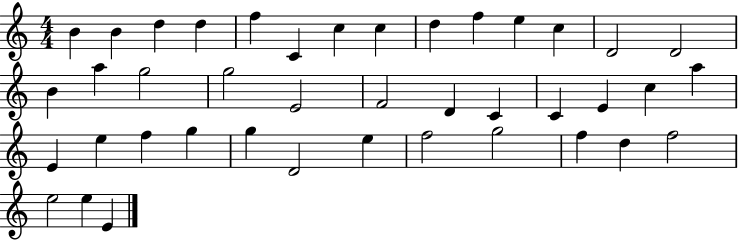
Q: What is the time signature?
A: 4/4